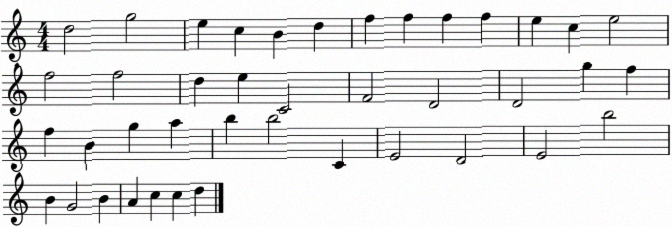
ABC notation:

X:1
T:
M:4/4
L:1/8
K:C
d4 g4 | e2 c2 B2 d2 | f2 f2 f2 f2 | e2 c2 e4 |
f4 f4 | d2 e2 C4 | F4 D4 | D4 g2 f2 |
f2 B2 g2 a2 | b2 b4 C2 | E4 D4 | E4 b4 |
B2 G4 B2 | A2 c2 c2 d2 |]